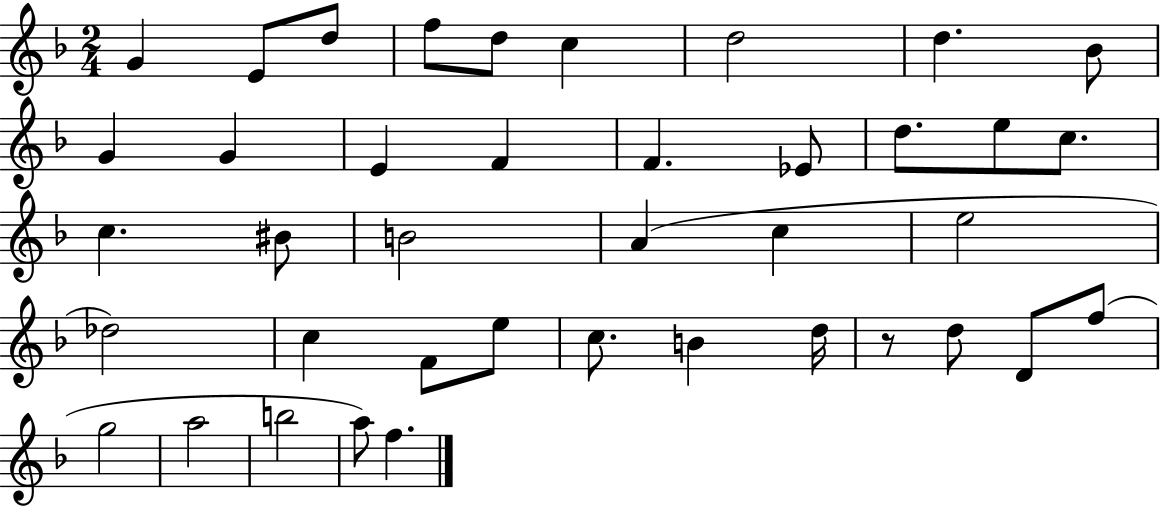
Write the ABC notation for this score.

X:1
T:
M:2/4
L:1/8
K:F
G2 E d | f d c2 | d4 | d3 B |
G2 G2 | E2 F2 | F3 _E | d3/2 e c3/2 |
c3 ^B | =B4 | (A2 c2 | e4 |
_d4) | c2 F e | c3/2 =B2 d/2 | z d D (f |
g4 | a4 | =b4 | a) f3 |]